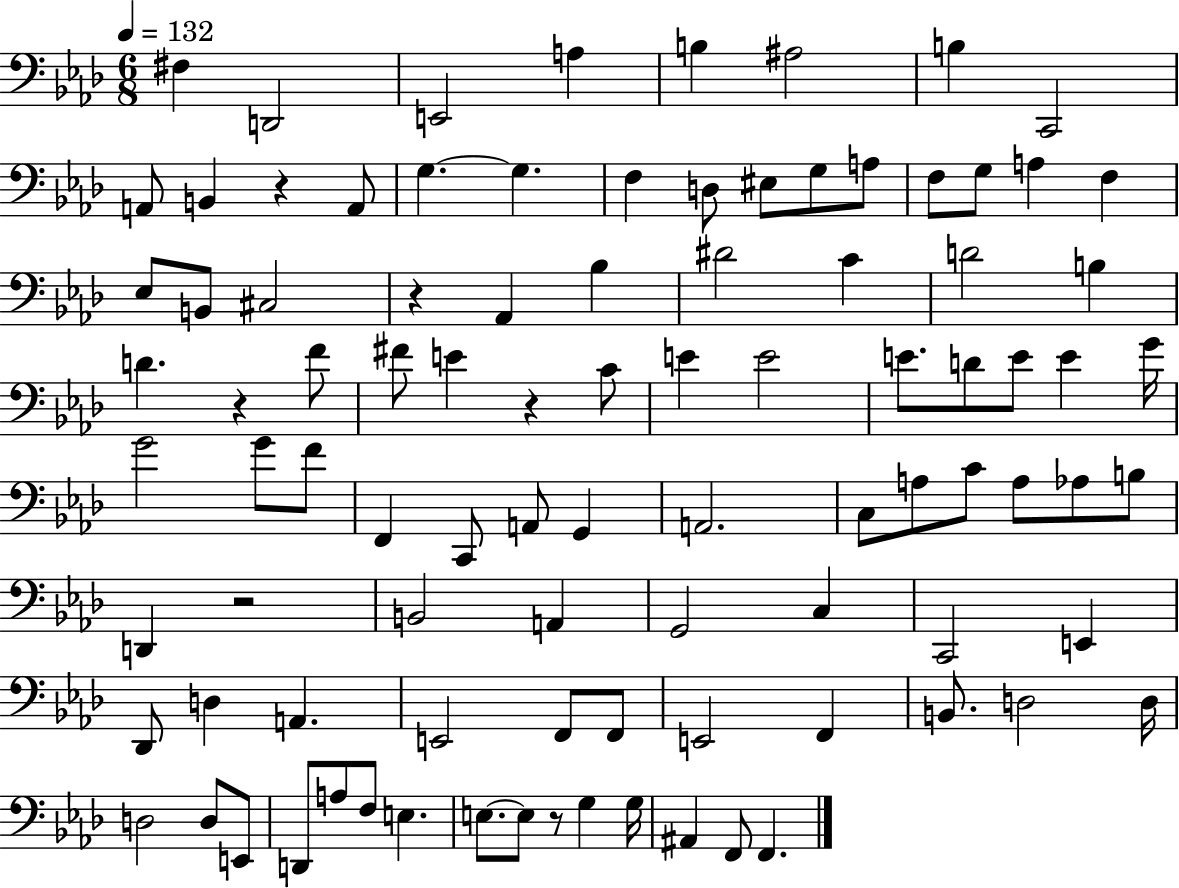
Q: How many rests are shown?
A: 6